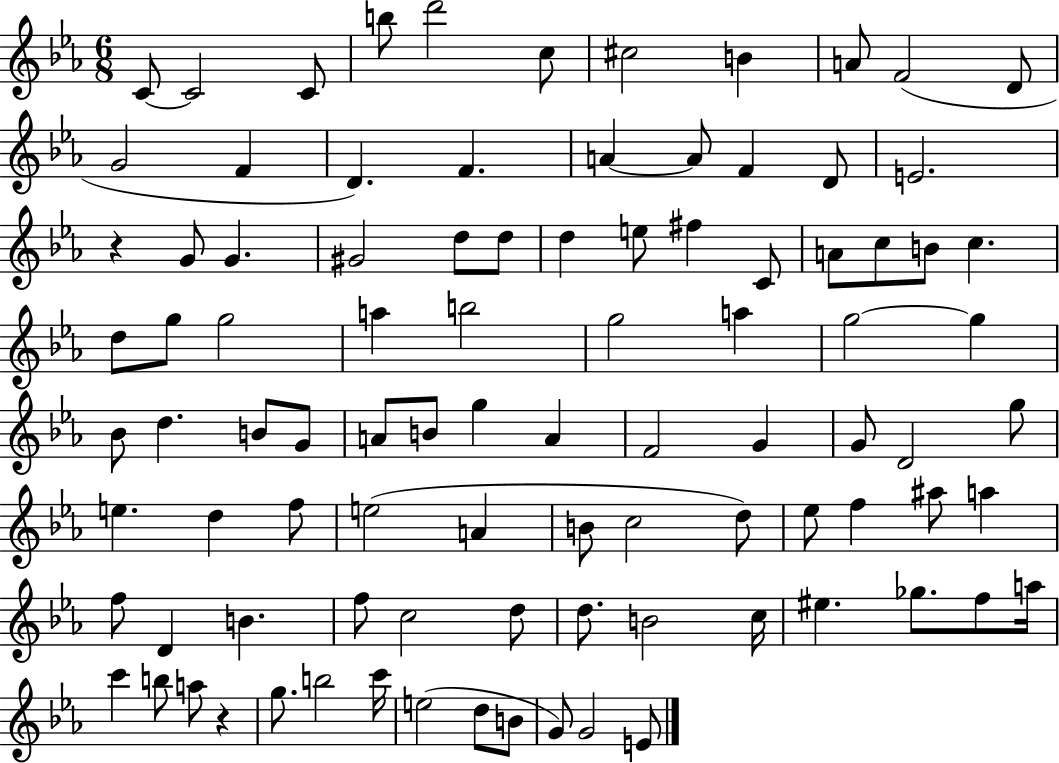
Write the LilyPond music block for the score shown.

{
  \clef treble
  \numericTimeSignature
  \time 6/8
  \key ees \major
  c'8~ c'2 c'8 | b''8 d'''2 c''8 | cis''2 b'4 | a'8 f'2( d'8 | \break g'2 f'4 | d'4.) f'4. | a'4~ a'8 f'4 d'8 | e'2. | \break r4 g'8 g'4. | gis'2 d''8 d''8 | d''4 e''8 fis''4 c'8 | a'8 c''8 b'8 c''4. | \break d''8 g''8 g''2 | a''4 b''2 | g''2 a''4 | g''2~ g''4 | \break bes'8 d''4. b'8 g'8 | a'8 b'8 g''4 a'4 | f'2 g'4 | g'8 d'2 g''8 | \break e''4. d''4 f''8 | e''2( a'4 | b'8 c''2 d''8) | ees''8 f''4 ais''8 a''4 | \break f''8 d'4 b'4. | f''8 c''2 d''8 | d''8. b'2 c''16 | eis''4. ges''8. f''8 a''16 | \break c'''4 b''8 a''8 r4 | g''8. b''2 c'''16 | e''2( d''8 b'8 | g'8) g'2 e'8 | \break \bar "|."
}